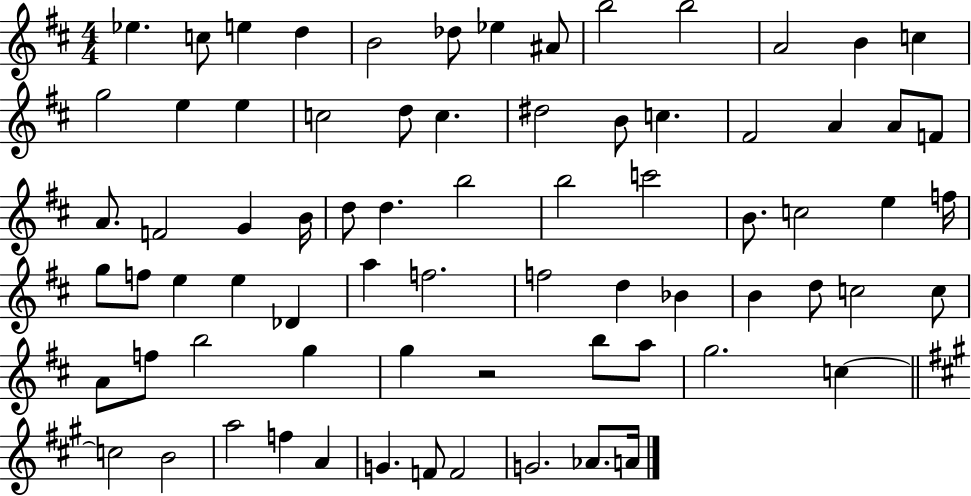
X:1
T:
M:4/4
L:1/8
K:D
_e3 =c =e2 d2 | B4 _d _e2 ^A | b4 b4 | A4 B2 =c2 |
g4 e2 e2 | =c4 d =c3 | ^d4 B =c3 | F4 A2 A =F |
A3/2 =F4 G2 B/2 | d d3 b4 | b4 =c'4 | B3/2 =c4 e2 =f/2 |
g =f e2 e2 _D2 | a2 =f6 | =f4 d2 _B2 | B2 d =c4 =c |
A =f b4 g2 | g2 z4 b a | g6 =c2- ||
K:A
=c4 B4 | a4 =f2 A2 | =G3 =F =F4 | =G6 _A3/2 =A/2 |]